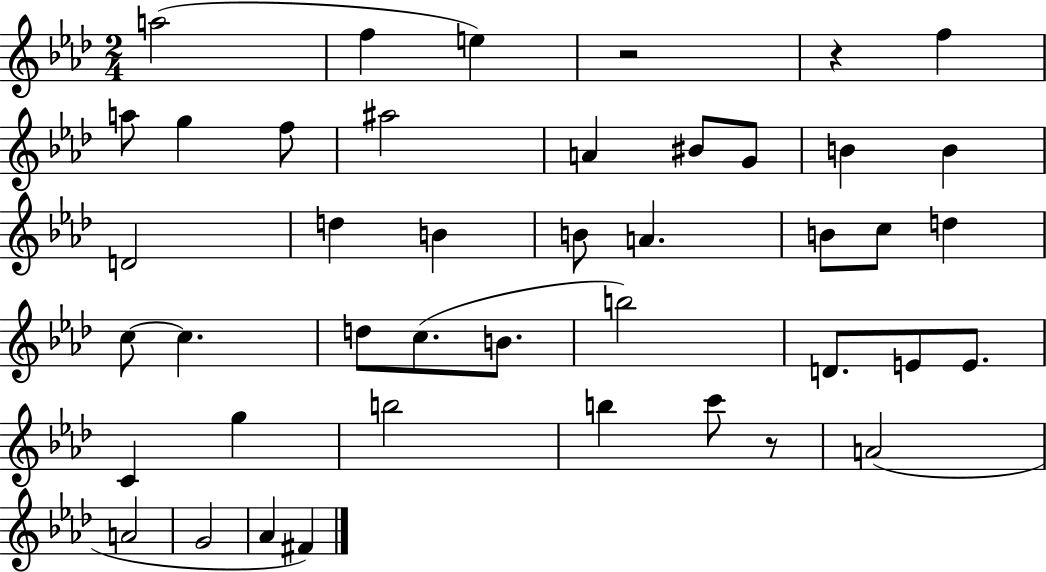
A5/h F5/q E5/q R/h R/q F5/q A5/e G5/q F5/e A#5/h A4/q B#4/e G4/e B4/q B4/q D4/h D5/q B4/q B4/e A4/q. B4/e C5/e D5/q C5/e C5/q. D5/e C5/e. B4/e. B5/h D4/e. E4/e E4/e. C4/q G5/q B5/h B5/q C6/e R/e A4/h A4/h G4/h Ab4/q F#4/q